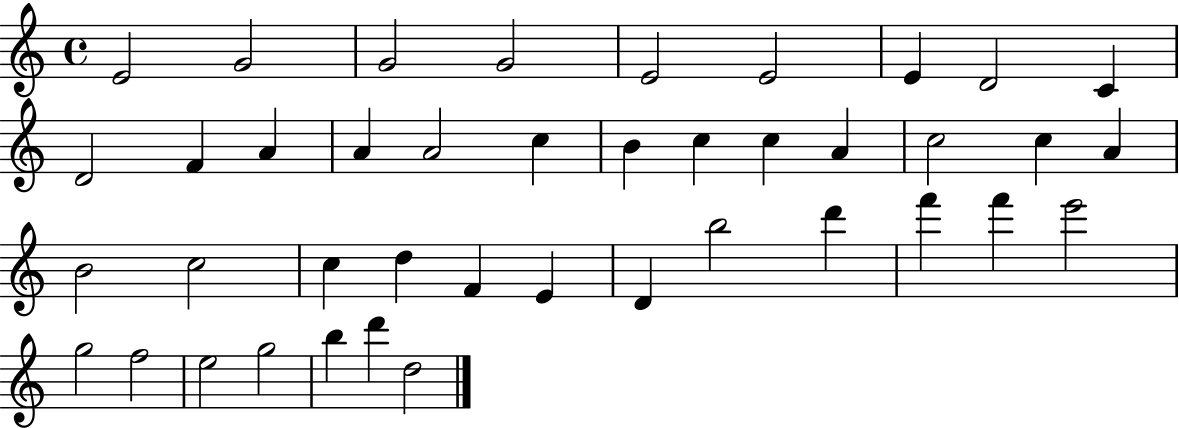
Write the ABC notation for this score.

X:1
T:
M:C
L:1/8
K:C
E4 G4 | G4 G4 | E4 E4 | E2 D4 C2 |
D4 F2 A2 | A2 A4 c2 | B2 c2 c2 A2 | c4 c2 A2 |
B4 c4 | c2 d2 F2 E2 | D2 b4 d'2 | f'2 f'2 e'4 |
g4 f4 | e4 g4 | b2 d'2 d4 |]